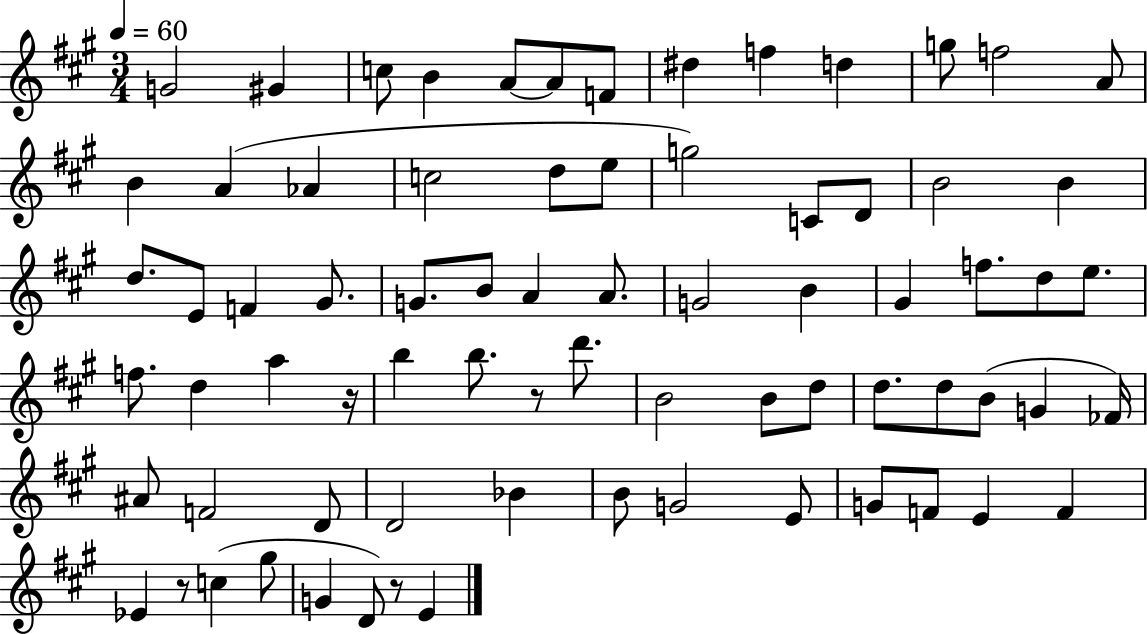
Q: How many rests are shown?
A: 4